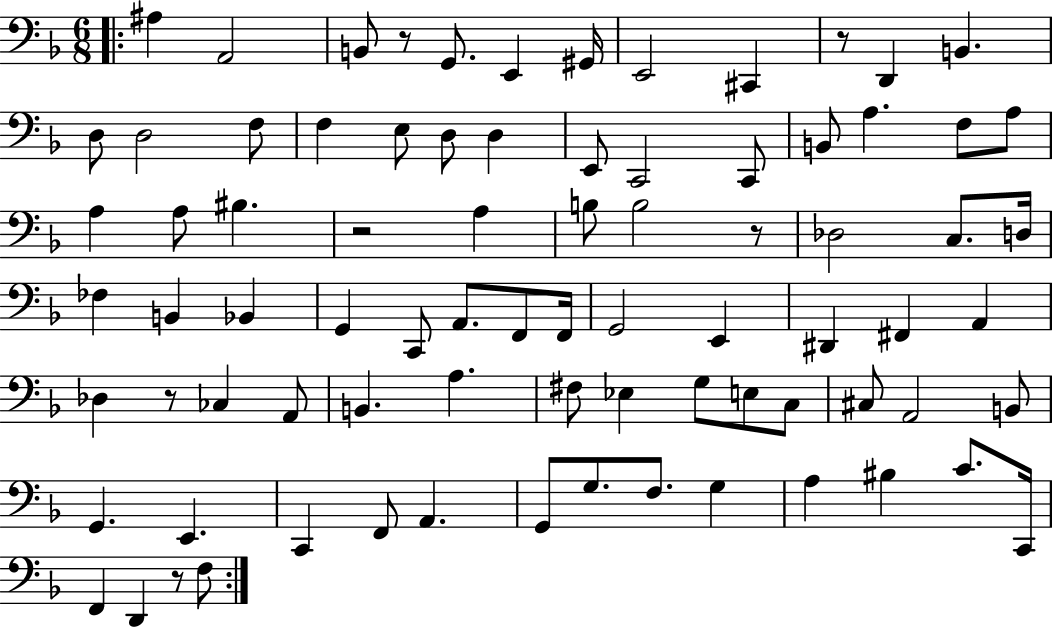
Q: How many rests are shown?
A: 6